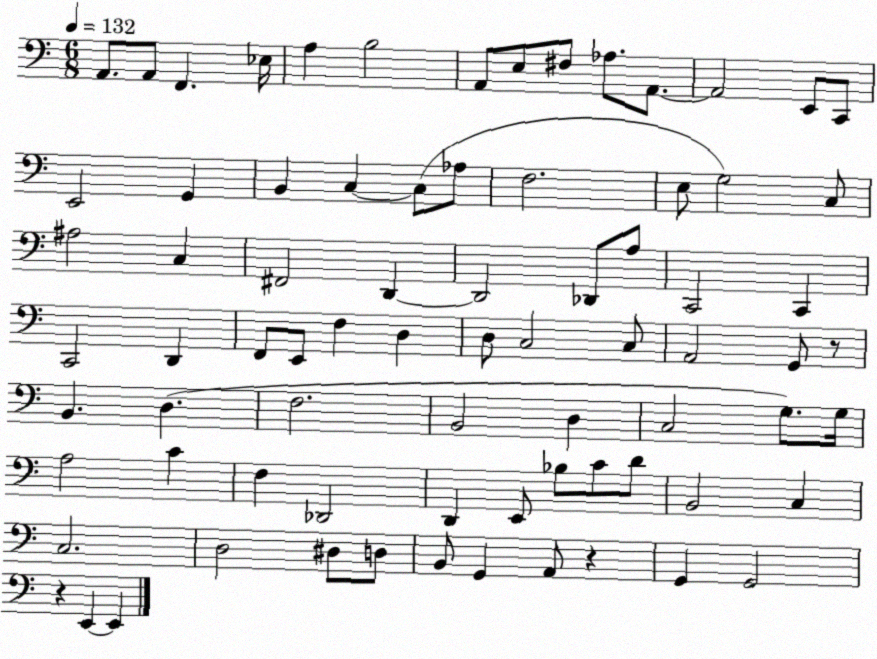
X:1
T:
M:6/8
L:1/8
Q:1/4=132
K:C clef=bass
A,,3/2 A,, F,,3 _E,/2 | A,2 B,4 | A,, E, ^F, _A,3/2 =A,,3/2- | A,,4 E,, C,, |
E,,4 G,,2 | B,,2 C,2- (C, _A, | F,6 | E, G,4) C, |
^A,4 C,2 | ^F,,4 D,,2- | D,,4 _D,, A, | C,,4 C,,2 |
C,,4 D,,2 | F,, E,, F,2 D,2 | D, C,4 C, | A,,4 G,, z |
B,,3 (D,3 | F,6 | B,,4 D,2 | C,4 G,3/2) G,/2 |
A,4 C2 | F,2 _D,,4 | D,,2 E,, _B, C D | B,,4 C,2 |
C,6 | D,4 ^D, =D, | B,, G,,2 A,, z2 | G,,2 G,,4 |
z2 E,,2- E,,2 |]